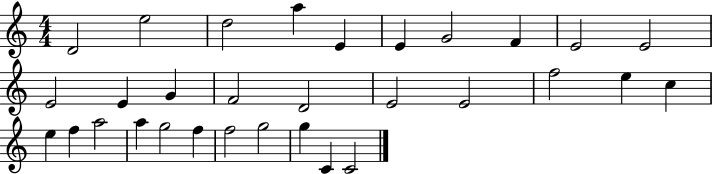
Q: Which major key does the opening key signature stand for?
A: C major